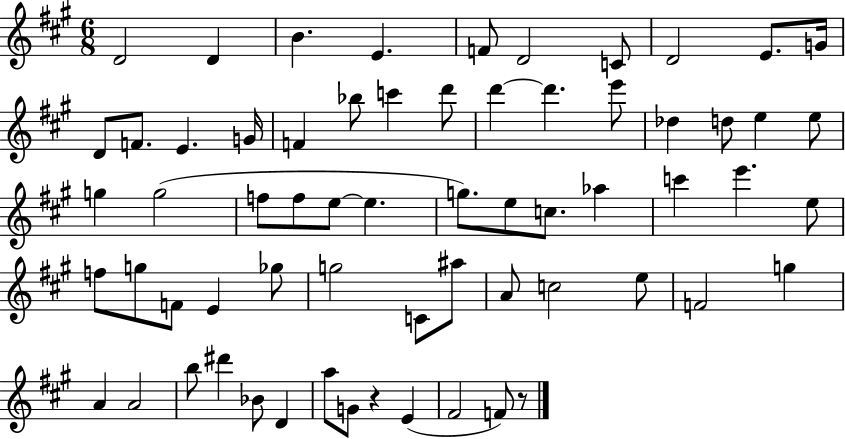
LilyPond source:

{
  \clef treble
  \numericTimeSignature
  \time 6/8
  \key a \major
  d'2 d'4 | b'4. e'4. | f'8 d'2 c'8 | d'2 e'8. g'16 | \break d'8 f'8. e'4. g'16 | f'4 bes''8 c'''4 d'''8 | d'''4~ d'''4. e'''8 | des''4 d''8 e''4 e''8 | \break g''4 g''2( | f''8 f''8 e''8~ e''4. | g''8.) e''8 c''8. aes''4 | c'''4 e'''4. e''8 | \break f''8 g''8 f'8 e'4 ges''8 | g''2 c'8 ais''8 | a'8 c''2 e''8 | f'2 g''4 | \break a'4 a'2 | b''8 dis'''4 bes'8 d'4 | a''8 g'8 r4 e'4( | fis'2 f'8) r8 | \break \bar "|."
}